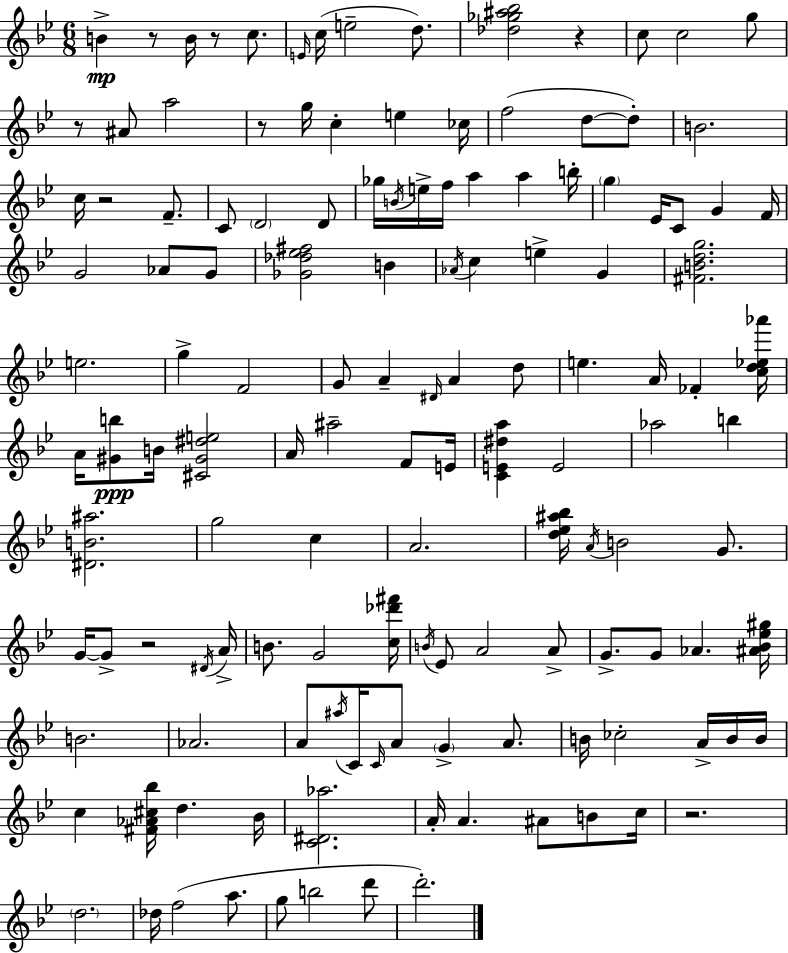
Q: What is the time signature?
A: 6/8